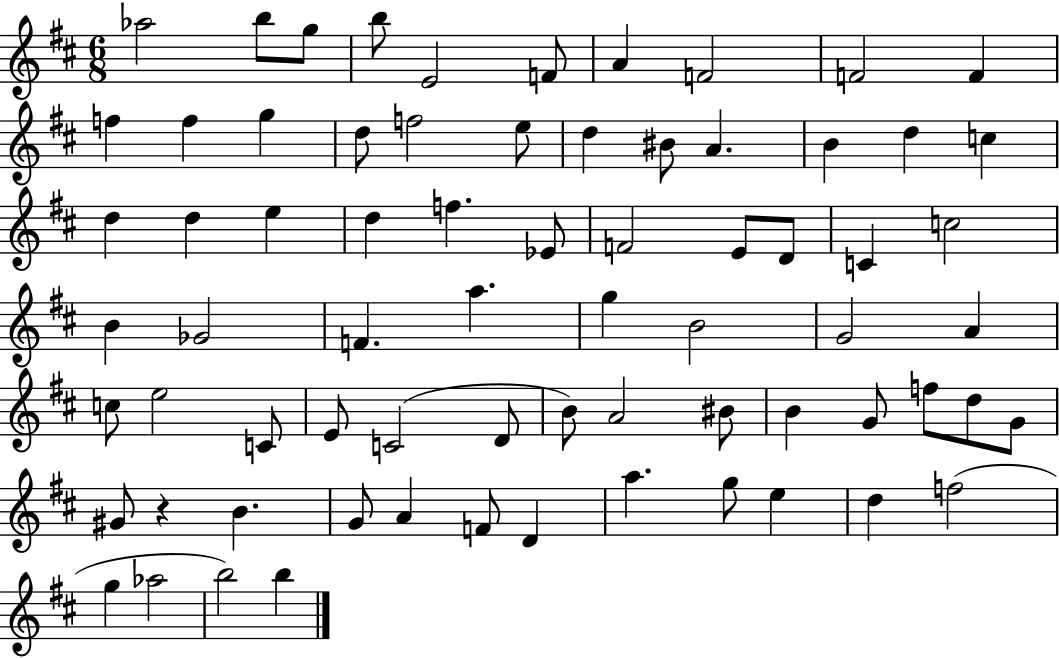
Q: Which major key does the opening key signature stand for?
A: D major